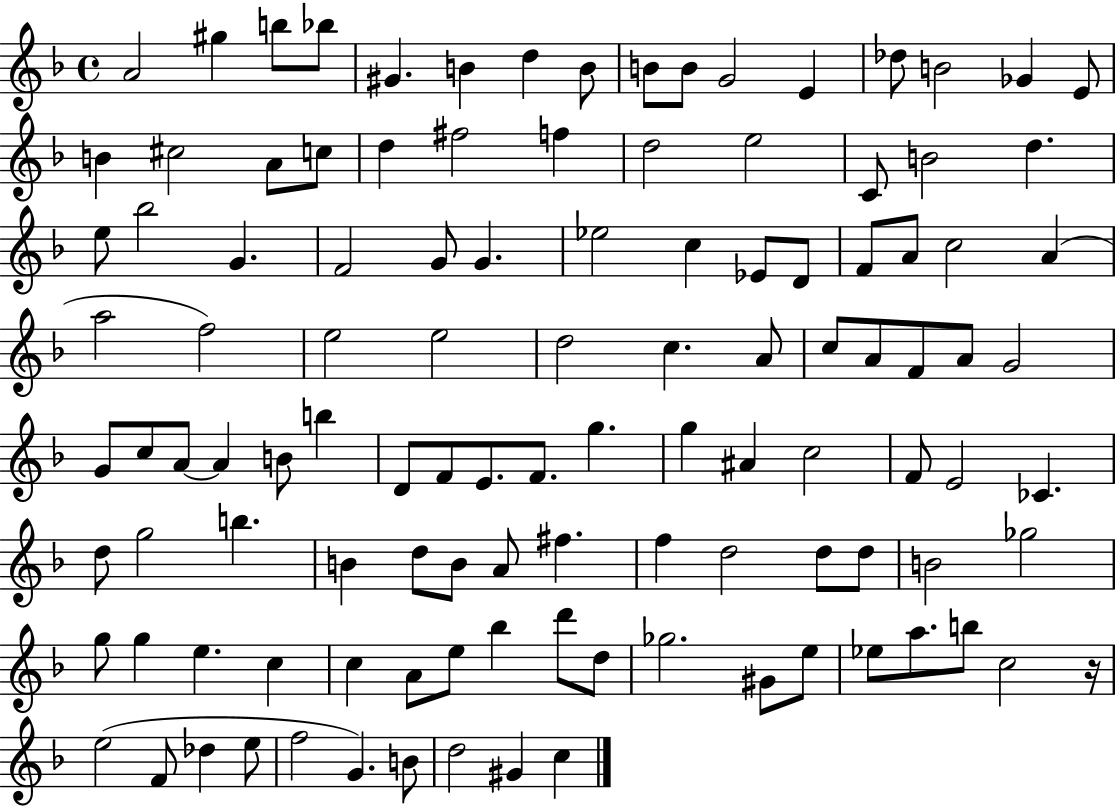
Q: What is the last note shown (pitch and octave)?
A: C5